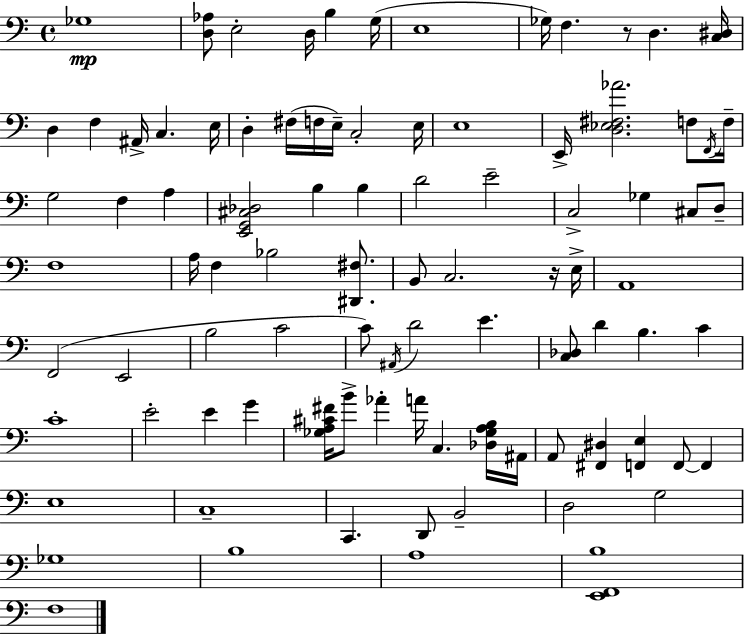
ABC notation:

X:1
T:
M:C
L:1/8
K:C clef=bass
!mp!_G,8 | [D,_A,] .E,4 D,/2 B,2 (G,/2 | E,8 | _G,/2) F,3 z D,3 [C,^D,]/2 |
D,2 F,2 !accent!^A,,/2 C,3 E,/2 | .D,2 (^F,/2 =F,/2 !tenuto!E,/2) .C,4 E,/2 | E,8 | !accent!E,,/2 [D,_E,^F,_A]6 =F, {/=F,,/2} !tenuto!=F,/2 |
G,4 F,2 A,2 | [E,,G,,^C,_D,]4 B,2 B,2 | D4 !tenuto!E4 | !accent!C,4 _G,2 ^C, !tenuto!D, |
F,8 | A,/2 F,2 _B,4 [^D,,^F,]3/2 | B,, C,6 z/2 !accent!E,/2 | A,,8 |
(F,,4 E,,4 | B,4 C4 | C) {/^A,,/2} D4 E3 | [C,_D,] =D2 B,3 C2 |
.C8 | .E4 E2 G2 | [_G,A,^C^F]/2 !accent!B ._A2 =A/2 =C,3 [_D,_G,=A,B,]/2 ^A,,/2 | A,, [^F,,^D,]2 [=F,,E,]2 =F,,- =F,,2 |
E,8 | !tenuto!C,8 | C,,3 D,, !tenuto!B,,4 | D,4 G,4 |
_G,8 | B,8 | A,8 | [E,,F,,B,]8 |
F,8 |]